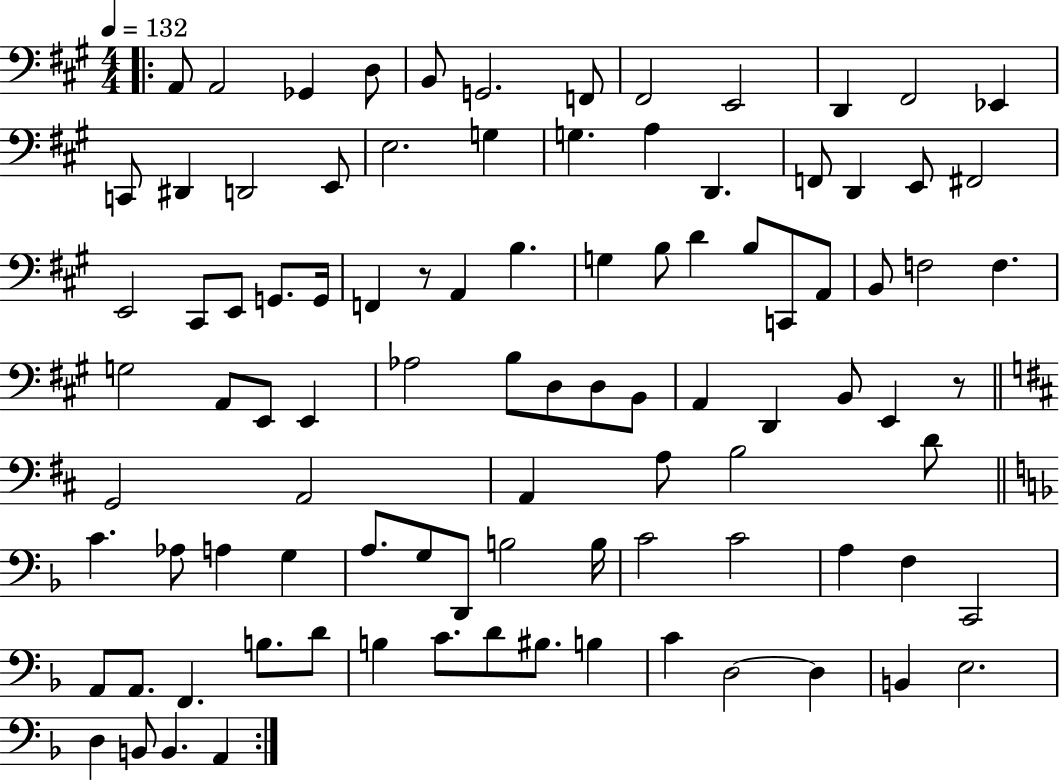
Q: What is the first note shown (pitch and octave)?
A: A2